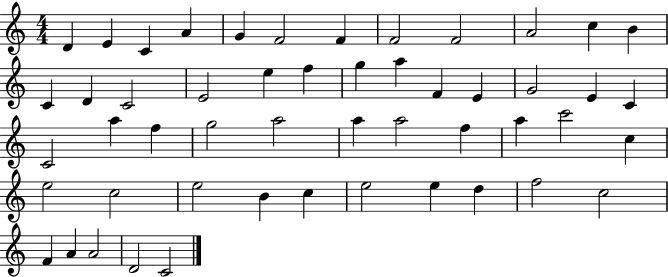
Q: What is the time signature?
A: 4/4